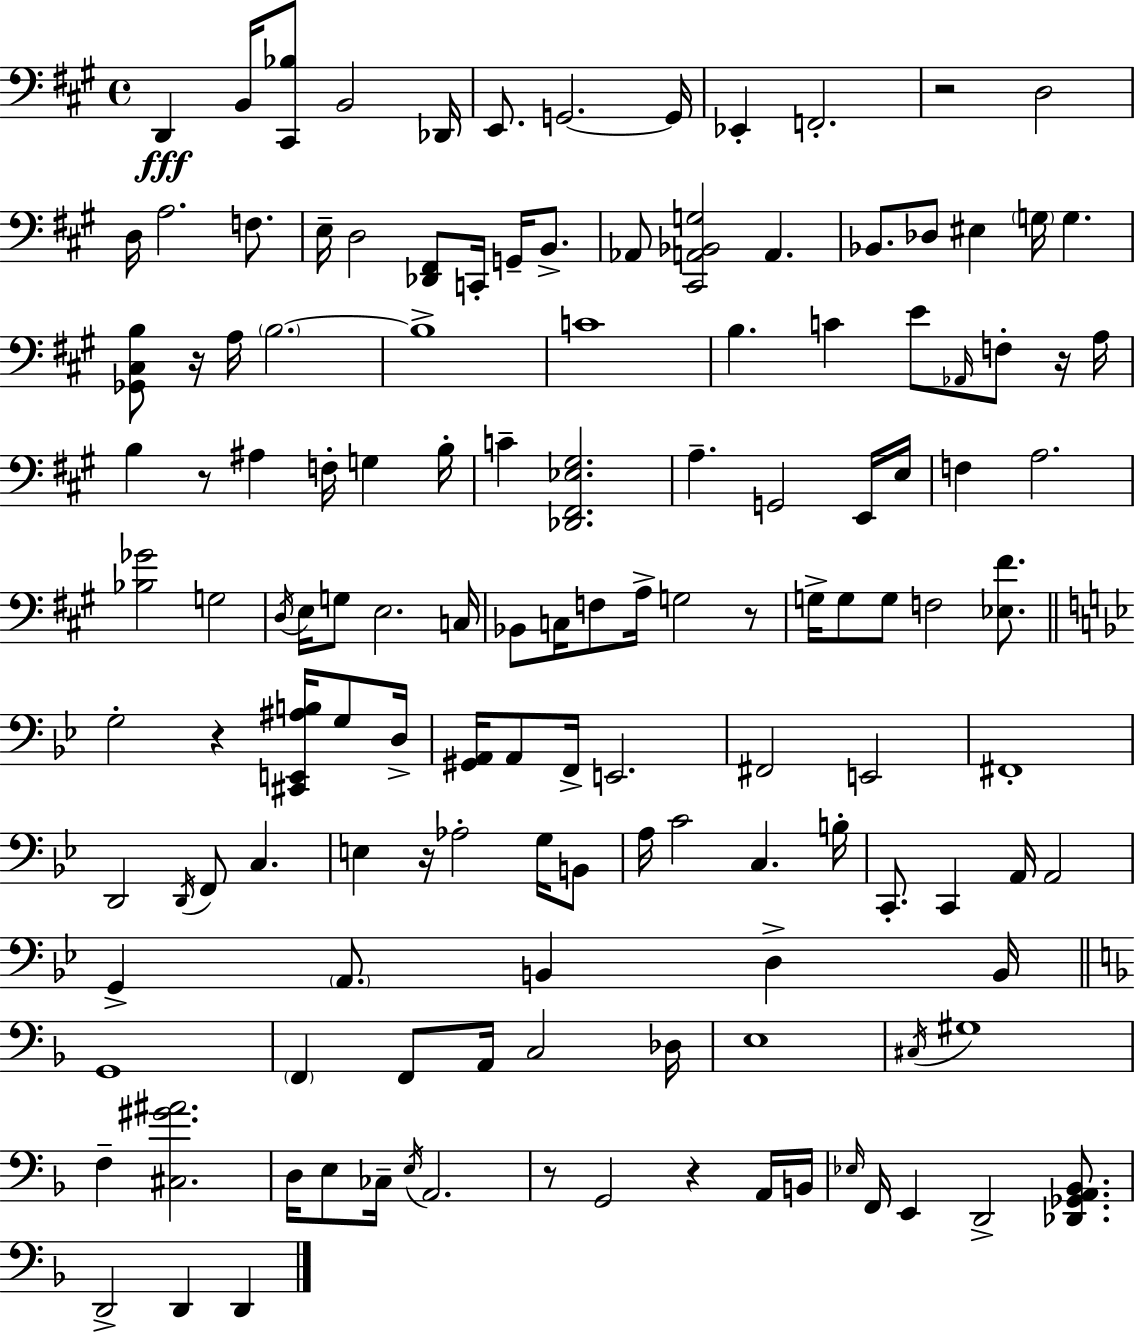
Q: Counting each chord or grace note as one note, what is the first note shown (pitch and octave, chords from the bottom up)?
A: D2